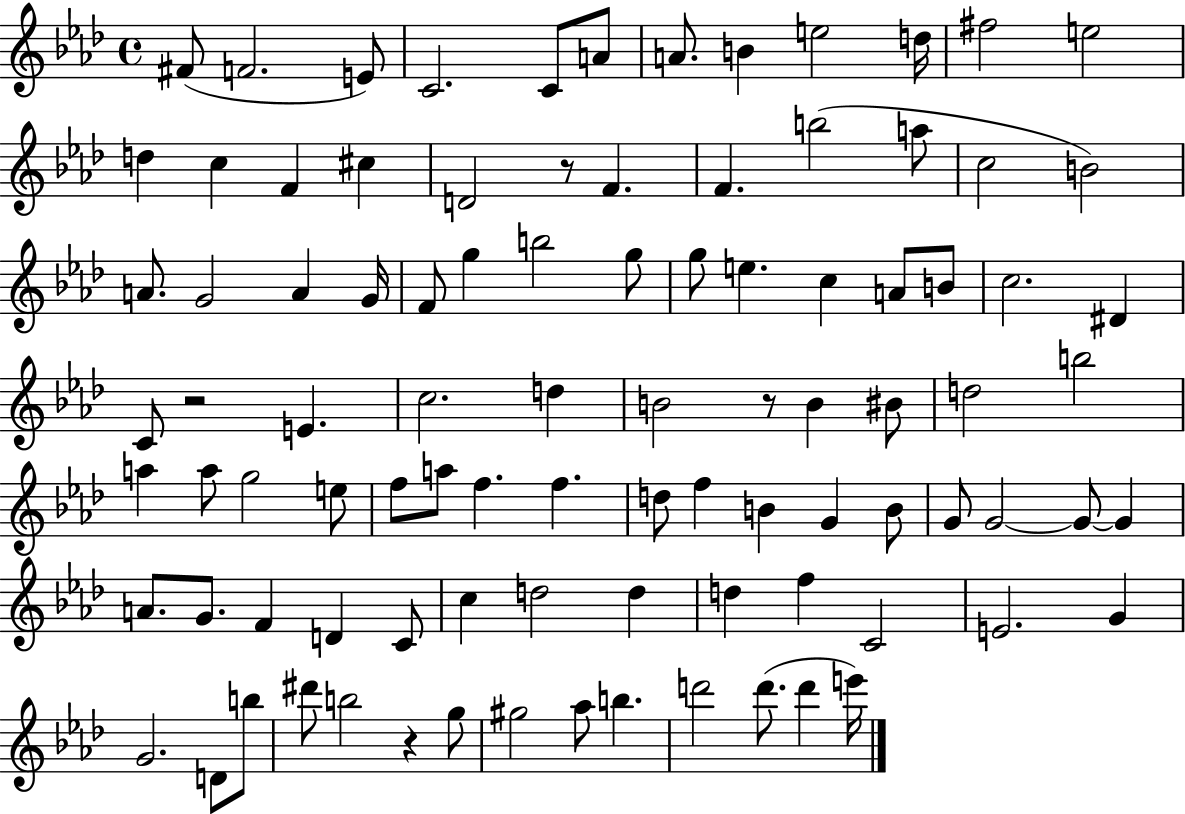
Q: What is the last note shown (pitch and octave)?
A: E6